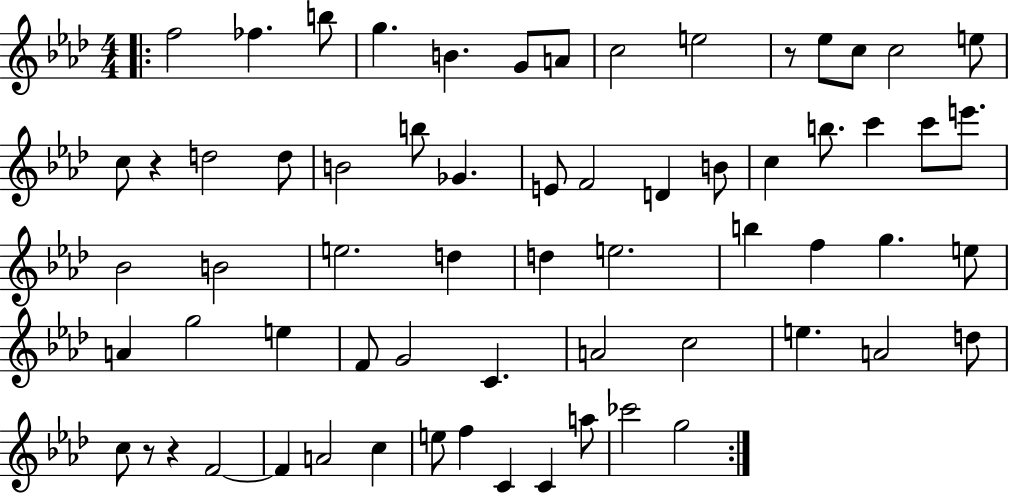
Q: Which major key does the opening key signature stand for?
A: Ab major